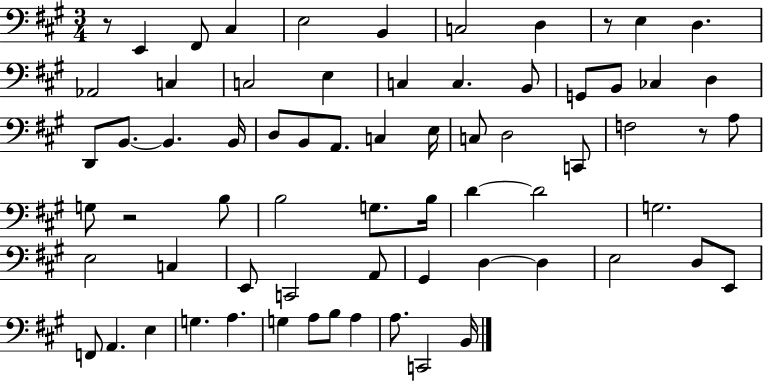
R/e E2/q F#2/e C#3/q E3/h B2/q C3/h D3/q R/e E3/q D3/q. Ab2/h C3/q C3/h E3/q C3/q C3/q. B2/e G2/e B2/e Cb3/q D3/q D2/e B2/e. B2/q. B2/s D3/e B2/e A2/e. C3/q E3/s C3/e D3/h C2/e F3/h R/e A3/e G3/e R/h B3/e B3/h G3/e. B3/s D4/q D4/h G3/h. E3/h C3/q E2/e C2/h A2/e G#2/q D3/q D3/q E3/h D3/e E2/e F2/e A2/q. E3/q G3/q. A3/q. G3/q A3/e B3/e A3/q A3/e. C2/h B2/s